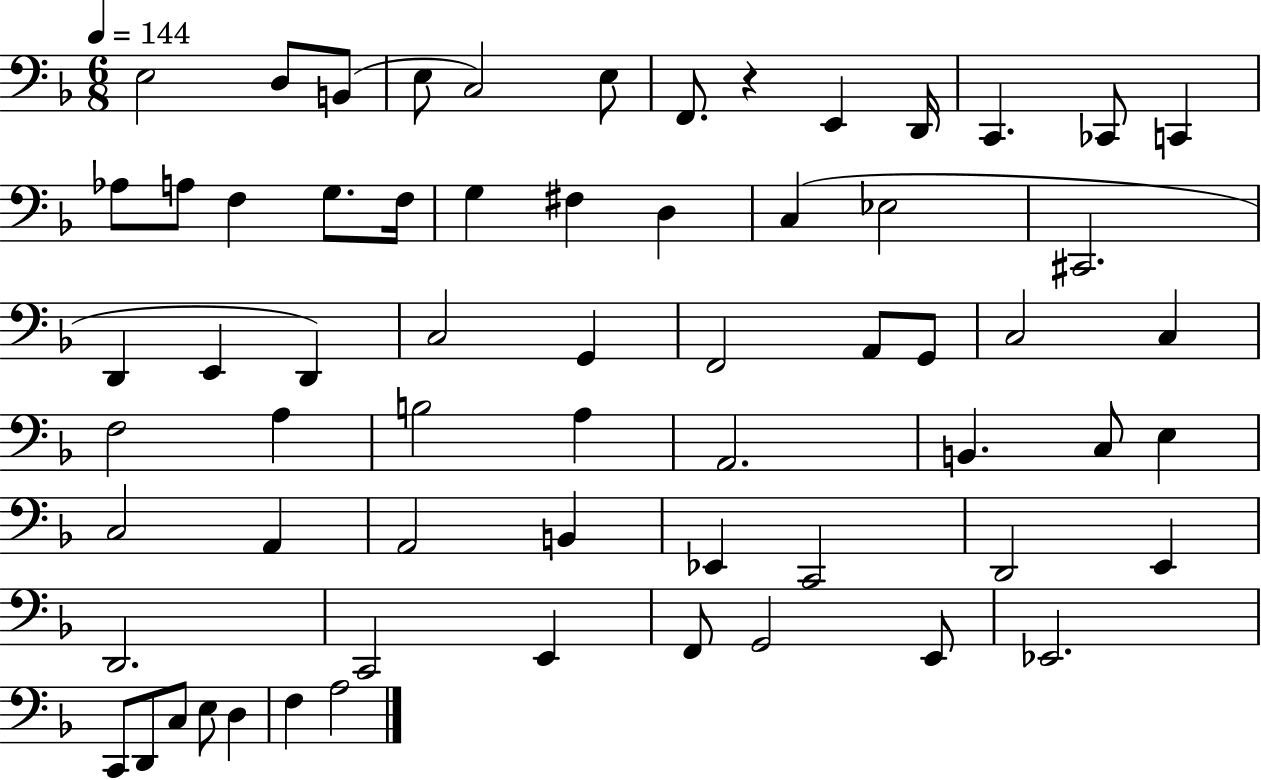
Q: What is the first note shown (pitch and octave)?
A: E3